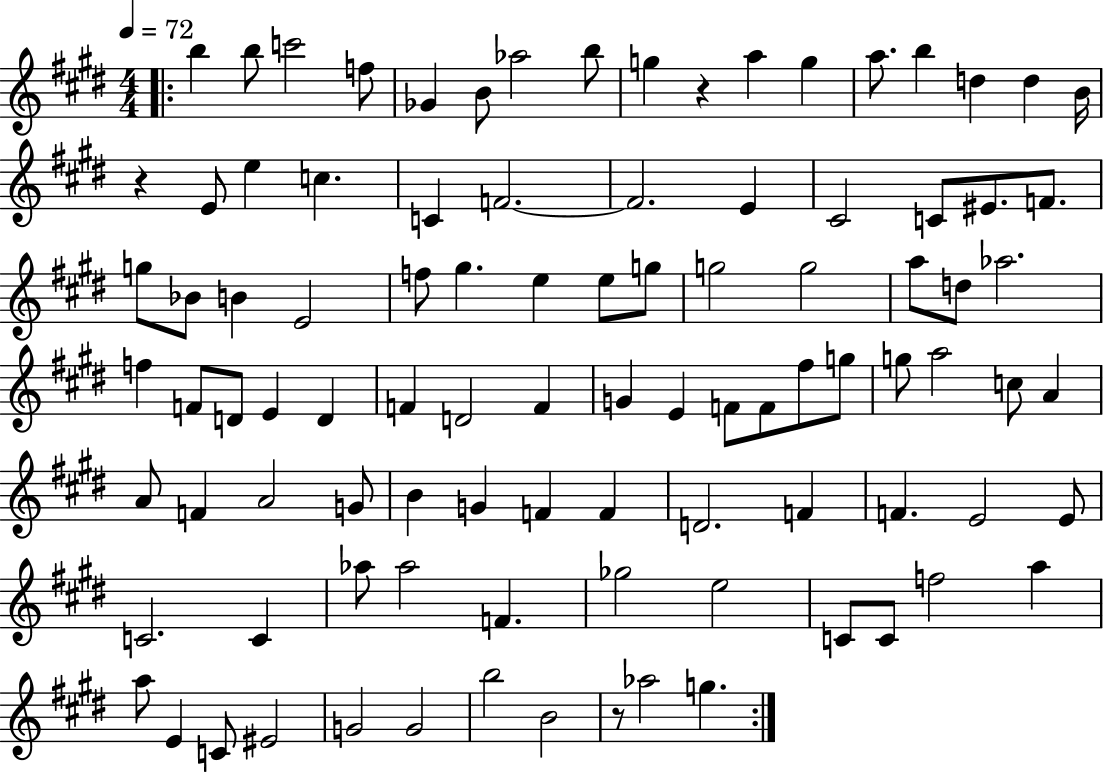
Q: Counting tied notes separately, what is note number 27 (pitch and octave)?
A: F4